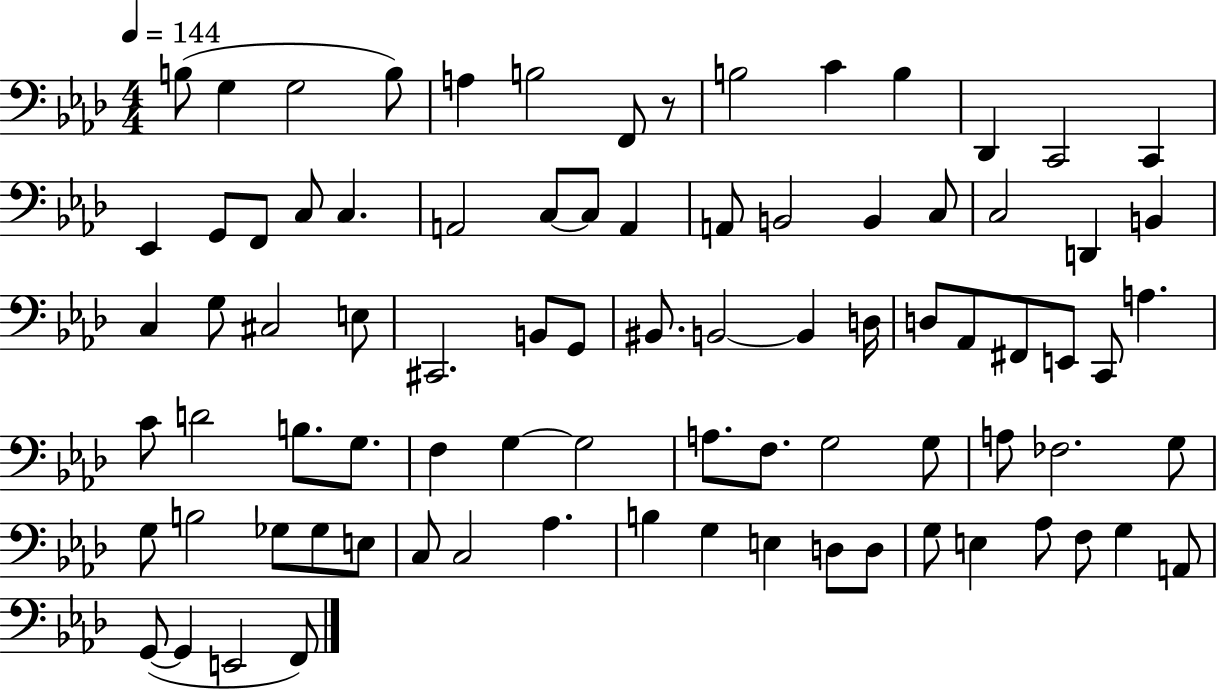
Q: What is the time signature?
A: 4/4